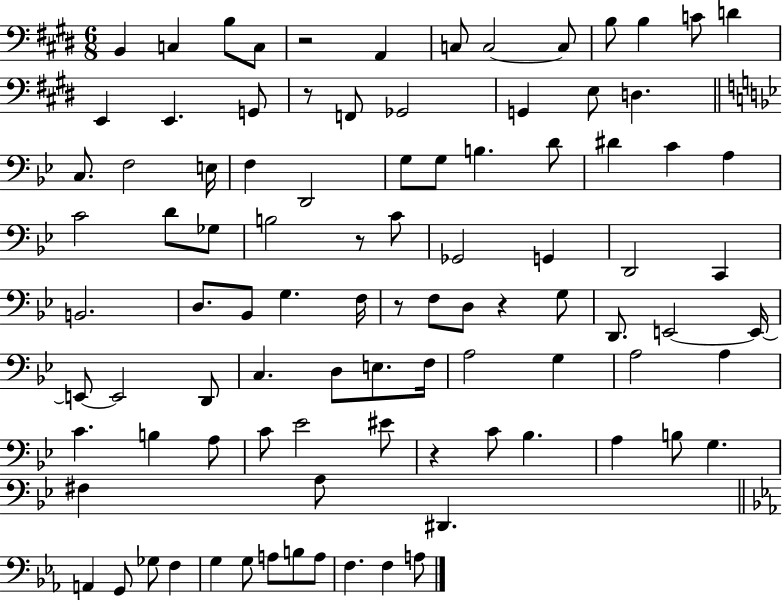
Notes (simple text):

B2/q C3/q B3/e C3/e R/h A2/q C3/e C3/h C3/e B3/e B3/q C4/e D4/q E2/q E2/q. G2/e R/e F2/e Gb2/h G2/q E3/e D3/q. C3/e. F3/h E3/s F3/q D2/h G3/e G3/e B3/q. D4/e D#4/q C4/q A3/q C4/h D4/e Gb3/e B3/h R/e C4/e Gb2/h G2/q D2/h C2/q B2/h. D3/e. Bb2/e G3/q. F3/s R/e F3/e D3/e R/q G3/e D2/e. E2/h E2/s E2/e E2/h D2/e C3/q. D3/e E3/e. F3/s A3/h G3/q A3/h A3/q C4/q. B3/q A3/e C4/e Eb4/h E#4/e R/q C4/e Bb3/q. A3/q B3/e G3/q. F#3/q A3/e D#2/q. A2/q G2/e Gb3/e F3/q G3/q G3/e A3/e B3/e A3/e F3/q. F3/q A3/e